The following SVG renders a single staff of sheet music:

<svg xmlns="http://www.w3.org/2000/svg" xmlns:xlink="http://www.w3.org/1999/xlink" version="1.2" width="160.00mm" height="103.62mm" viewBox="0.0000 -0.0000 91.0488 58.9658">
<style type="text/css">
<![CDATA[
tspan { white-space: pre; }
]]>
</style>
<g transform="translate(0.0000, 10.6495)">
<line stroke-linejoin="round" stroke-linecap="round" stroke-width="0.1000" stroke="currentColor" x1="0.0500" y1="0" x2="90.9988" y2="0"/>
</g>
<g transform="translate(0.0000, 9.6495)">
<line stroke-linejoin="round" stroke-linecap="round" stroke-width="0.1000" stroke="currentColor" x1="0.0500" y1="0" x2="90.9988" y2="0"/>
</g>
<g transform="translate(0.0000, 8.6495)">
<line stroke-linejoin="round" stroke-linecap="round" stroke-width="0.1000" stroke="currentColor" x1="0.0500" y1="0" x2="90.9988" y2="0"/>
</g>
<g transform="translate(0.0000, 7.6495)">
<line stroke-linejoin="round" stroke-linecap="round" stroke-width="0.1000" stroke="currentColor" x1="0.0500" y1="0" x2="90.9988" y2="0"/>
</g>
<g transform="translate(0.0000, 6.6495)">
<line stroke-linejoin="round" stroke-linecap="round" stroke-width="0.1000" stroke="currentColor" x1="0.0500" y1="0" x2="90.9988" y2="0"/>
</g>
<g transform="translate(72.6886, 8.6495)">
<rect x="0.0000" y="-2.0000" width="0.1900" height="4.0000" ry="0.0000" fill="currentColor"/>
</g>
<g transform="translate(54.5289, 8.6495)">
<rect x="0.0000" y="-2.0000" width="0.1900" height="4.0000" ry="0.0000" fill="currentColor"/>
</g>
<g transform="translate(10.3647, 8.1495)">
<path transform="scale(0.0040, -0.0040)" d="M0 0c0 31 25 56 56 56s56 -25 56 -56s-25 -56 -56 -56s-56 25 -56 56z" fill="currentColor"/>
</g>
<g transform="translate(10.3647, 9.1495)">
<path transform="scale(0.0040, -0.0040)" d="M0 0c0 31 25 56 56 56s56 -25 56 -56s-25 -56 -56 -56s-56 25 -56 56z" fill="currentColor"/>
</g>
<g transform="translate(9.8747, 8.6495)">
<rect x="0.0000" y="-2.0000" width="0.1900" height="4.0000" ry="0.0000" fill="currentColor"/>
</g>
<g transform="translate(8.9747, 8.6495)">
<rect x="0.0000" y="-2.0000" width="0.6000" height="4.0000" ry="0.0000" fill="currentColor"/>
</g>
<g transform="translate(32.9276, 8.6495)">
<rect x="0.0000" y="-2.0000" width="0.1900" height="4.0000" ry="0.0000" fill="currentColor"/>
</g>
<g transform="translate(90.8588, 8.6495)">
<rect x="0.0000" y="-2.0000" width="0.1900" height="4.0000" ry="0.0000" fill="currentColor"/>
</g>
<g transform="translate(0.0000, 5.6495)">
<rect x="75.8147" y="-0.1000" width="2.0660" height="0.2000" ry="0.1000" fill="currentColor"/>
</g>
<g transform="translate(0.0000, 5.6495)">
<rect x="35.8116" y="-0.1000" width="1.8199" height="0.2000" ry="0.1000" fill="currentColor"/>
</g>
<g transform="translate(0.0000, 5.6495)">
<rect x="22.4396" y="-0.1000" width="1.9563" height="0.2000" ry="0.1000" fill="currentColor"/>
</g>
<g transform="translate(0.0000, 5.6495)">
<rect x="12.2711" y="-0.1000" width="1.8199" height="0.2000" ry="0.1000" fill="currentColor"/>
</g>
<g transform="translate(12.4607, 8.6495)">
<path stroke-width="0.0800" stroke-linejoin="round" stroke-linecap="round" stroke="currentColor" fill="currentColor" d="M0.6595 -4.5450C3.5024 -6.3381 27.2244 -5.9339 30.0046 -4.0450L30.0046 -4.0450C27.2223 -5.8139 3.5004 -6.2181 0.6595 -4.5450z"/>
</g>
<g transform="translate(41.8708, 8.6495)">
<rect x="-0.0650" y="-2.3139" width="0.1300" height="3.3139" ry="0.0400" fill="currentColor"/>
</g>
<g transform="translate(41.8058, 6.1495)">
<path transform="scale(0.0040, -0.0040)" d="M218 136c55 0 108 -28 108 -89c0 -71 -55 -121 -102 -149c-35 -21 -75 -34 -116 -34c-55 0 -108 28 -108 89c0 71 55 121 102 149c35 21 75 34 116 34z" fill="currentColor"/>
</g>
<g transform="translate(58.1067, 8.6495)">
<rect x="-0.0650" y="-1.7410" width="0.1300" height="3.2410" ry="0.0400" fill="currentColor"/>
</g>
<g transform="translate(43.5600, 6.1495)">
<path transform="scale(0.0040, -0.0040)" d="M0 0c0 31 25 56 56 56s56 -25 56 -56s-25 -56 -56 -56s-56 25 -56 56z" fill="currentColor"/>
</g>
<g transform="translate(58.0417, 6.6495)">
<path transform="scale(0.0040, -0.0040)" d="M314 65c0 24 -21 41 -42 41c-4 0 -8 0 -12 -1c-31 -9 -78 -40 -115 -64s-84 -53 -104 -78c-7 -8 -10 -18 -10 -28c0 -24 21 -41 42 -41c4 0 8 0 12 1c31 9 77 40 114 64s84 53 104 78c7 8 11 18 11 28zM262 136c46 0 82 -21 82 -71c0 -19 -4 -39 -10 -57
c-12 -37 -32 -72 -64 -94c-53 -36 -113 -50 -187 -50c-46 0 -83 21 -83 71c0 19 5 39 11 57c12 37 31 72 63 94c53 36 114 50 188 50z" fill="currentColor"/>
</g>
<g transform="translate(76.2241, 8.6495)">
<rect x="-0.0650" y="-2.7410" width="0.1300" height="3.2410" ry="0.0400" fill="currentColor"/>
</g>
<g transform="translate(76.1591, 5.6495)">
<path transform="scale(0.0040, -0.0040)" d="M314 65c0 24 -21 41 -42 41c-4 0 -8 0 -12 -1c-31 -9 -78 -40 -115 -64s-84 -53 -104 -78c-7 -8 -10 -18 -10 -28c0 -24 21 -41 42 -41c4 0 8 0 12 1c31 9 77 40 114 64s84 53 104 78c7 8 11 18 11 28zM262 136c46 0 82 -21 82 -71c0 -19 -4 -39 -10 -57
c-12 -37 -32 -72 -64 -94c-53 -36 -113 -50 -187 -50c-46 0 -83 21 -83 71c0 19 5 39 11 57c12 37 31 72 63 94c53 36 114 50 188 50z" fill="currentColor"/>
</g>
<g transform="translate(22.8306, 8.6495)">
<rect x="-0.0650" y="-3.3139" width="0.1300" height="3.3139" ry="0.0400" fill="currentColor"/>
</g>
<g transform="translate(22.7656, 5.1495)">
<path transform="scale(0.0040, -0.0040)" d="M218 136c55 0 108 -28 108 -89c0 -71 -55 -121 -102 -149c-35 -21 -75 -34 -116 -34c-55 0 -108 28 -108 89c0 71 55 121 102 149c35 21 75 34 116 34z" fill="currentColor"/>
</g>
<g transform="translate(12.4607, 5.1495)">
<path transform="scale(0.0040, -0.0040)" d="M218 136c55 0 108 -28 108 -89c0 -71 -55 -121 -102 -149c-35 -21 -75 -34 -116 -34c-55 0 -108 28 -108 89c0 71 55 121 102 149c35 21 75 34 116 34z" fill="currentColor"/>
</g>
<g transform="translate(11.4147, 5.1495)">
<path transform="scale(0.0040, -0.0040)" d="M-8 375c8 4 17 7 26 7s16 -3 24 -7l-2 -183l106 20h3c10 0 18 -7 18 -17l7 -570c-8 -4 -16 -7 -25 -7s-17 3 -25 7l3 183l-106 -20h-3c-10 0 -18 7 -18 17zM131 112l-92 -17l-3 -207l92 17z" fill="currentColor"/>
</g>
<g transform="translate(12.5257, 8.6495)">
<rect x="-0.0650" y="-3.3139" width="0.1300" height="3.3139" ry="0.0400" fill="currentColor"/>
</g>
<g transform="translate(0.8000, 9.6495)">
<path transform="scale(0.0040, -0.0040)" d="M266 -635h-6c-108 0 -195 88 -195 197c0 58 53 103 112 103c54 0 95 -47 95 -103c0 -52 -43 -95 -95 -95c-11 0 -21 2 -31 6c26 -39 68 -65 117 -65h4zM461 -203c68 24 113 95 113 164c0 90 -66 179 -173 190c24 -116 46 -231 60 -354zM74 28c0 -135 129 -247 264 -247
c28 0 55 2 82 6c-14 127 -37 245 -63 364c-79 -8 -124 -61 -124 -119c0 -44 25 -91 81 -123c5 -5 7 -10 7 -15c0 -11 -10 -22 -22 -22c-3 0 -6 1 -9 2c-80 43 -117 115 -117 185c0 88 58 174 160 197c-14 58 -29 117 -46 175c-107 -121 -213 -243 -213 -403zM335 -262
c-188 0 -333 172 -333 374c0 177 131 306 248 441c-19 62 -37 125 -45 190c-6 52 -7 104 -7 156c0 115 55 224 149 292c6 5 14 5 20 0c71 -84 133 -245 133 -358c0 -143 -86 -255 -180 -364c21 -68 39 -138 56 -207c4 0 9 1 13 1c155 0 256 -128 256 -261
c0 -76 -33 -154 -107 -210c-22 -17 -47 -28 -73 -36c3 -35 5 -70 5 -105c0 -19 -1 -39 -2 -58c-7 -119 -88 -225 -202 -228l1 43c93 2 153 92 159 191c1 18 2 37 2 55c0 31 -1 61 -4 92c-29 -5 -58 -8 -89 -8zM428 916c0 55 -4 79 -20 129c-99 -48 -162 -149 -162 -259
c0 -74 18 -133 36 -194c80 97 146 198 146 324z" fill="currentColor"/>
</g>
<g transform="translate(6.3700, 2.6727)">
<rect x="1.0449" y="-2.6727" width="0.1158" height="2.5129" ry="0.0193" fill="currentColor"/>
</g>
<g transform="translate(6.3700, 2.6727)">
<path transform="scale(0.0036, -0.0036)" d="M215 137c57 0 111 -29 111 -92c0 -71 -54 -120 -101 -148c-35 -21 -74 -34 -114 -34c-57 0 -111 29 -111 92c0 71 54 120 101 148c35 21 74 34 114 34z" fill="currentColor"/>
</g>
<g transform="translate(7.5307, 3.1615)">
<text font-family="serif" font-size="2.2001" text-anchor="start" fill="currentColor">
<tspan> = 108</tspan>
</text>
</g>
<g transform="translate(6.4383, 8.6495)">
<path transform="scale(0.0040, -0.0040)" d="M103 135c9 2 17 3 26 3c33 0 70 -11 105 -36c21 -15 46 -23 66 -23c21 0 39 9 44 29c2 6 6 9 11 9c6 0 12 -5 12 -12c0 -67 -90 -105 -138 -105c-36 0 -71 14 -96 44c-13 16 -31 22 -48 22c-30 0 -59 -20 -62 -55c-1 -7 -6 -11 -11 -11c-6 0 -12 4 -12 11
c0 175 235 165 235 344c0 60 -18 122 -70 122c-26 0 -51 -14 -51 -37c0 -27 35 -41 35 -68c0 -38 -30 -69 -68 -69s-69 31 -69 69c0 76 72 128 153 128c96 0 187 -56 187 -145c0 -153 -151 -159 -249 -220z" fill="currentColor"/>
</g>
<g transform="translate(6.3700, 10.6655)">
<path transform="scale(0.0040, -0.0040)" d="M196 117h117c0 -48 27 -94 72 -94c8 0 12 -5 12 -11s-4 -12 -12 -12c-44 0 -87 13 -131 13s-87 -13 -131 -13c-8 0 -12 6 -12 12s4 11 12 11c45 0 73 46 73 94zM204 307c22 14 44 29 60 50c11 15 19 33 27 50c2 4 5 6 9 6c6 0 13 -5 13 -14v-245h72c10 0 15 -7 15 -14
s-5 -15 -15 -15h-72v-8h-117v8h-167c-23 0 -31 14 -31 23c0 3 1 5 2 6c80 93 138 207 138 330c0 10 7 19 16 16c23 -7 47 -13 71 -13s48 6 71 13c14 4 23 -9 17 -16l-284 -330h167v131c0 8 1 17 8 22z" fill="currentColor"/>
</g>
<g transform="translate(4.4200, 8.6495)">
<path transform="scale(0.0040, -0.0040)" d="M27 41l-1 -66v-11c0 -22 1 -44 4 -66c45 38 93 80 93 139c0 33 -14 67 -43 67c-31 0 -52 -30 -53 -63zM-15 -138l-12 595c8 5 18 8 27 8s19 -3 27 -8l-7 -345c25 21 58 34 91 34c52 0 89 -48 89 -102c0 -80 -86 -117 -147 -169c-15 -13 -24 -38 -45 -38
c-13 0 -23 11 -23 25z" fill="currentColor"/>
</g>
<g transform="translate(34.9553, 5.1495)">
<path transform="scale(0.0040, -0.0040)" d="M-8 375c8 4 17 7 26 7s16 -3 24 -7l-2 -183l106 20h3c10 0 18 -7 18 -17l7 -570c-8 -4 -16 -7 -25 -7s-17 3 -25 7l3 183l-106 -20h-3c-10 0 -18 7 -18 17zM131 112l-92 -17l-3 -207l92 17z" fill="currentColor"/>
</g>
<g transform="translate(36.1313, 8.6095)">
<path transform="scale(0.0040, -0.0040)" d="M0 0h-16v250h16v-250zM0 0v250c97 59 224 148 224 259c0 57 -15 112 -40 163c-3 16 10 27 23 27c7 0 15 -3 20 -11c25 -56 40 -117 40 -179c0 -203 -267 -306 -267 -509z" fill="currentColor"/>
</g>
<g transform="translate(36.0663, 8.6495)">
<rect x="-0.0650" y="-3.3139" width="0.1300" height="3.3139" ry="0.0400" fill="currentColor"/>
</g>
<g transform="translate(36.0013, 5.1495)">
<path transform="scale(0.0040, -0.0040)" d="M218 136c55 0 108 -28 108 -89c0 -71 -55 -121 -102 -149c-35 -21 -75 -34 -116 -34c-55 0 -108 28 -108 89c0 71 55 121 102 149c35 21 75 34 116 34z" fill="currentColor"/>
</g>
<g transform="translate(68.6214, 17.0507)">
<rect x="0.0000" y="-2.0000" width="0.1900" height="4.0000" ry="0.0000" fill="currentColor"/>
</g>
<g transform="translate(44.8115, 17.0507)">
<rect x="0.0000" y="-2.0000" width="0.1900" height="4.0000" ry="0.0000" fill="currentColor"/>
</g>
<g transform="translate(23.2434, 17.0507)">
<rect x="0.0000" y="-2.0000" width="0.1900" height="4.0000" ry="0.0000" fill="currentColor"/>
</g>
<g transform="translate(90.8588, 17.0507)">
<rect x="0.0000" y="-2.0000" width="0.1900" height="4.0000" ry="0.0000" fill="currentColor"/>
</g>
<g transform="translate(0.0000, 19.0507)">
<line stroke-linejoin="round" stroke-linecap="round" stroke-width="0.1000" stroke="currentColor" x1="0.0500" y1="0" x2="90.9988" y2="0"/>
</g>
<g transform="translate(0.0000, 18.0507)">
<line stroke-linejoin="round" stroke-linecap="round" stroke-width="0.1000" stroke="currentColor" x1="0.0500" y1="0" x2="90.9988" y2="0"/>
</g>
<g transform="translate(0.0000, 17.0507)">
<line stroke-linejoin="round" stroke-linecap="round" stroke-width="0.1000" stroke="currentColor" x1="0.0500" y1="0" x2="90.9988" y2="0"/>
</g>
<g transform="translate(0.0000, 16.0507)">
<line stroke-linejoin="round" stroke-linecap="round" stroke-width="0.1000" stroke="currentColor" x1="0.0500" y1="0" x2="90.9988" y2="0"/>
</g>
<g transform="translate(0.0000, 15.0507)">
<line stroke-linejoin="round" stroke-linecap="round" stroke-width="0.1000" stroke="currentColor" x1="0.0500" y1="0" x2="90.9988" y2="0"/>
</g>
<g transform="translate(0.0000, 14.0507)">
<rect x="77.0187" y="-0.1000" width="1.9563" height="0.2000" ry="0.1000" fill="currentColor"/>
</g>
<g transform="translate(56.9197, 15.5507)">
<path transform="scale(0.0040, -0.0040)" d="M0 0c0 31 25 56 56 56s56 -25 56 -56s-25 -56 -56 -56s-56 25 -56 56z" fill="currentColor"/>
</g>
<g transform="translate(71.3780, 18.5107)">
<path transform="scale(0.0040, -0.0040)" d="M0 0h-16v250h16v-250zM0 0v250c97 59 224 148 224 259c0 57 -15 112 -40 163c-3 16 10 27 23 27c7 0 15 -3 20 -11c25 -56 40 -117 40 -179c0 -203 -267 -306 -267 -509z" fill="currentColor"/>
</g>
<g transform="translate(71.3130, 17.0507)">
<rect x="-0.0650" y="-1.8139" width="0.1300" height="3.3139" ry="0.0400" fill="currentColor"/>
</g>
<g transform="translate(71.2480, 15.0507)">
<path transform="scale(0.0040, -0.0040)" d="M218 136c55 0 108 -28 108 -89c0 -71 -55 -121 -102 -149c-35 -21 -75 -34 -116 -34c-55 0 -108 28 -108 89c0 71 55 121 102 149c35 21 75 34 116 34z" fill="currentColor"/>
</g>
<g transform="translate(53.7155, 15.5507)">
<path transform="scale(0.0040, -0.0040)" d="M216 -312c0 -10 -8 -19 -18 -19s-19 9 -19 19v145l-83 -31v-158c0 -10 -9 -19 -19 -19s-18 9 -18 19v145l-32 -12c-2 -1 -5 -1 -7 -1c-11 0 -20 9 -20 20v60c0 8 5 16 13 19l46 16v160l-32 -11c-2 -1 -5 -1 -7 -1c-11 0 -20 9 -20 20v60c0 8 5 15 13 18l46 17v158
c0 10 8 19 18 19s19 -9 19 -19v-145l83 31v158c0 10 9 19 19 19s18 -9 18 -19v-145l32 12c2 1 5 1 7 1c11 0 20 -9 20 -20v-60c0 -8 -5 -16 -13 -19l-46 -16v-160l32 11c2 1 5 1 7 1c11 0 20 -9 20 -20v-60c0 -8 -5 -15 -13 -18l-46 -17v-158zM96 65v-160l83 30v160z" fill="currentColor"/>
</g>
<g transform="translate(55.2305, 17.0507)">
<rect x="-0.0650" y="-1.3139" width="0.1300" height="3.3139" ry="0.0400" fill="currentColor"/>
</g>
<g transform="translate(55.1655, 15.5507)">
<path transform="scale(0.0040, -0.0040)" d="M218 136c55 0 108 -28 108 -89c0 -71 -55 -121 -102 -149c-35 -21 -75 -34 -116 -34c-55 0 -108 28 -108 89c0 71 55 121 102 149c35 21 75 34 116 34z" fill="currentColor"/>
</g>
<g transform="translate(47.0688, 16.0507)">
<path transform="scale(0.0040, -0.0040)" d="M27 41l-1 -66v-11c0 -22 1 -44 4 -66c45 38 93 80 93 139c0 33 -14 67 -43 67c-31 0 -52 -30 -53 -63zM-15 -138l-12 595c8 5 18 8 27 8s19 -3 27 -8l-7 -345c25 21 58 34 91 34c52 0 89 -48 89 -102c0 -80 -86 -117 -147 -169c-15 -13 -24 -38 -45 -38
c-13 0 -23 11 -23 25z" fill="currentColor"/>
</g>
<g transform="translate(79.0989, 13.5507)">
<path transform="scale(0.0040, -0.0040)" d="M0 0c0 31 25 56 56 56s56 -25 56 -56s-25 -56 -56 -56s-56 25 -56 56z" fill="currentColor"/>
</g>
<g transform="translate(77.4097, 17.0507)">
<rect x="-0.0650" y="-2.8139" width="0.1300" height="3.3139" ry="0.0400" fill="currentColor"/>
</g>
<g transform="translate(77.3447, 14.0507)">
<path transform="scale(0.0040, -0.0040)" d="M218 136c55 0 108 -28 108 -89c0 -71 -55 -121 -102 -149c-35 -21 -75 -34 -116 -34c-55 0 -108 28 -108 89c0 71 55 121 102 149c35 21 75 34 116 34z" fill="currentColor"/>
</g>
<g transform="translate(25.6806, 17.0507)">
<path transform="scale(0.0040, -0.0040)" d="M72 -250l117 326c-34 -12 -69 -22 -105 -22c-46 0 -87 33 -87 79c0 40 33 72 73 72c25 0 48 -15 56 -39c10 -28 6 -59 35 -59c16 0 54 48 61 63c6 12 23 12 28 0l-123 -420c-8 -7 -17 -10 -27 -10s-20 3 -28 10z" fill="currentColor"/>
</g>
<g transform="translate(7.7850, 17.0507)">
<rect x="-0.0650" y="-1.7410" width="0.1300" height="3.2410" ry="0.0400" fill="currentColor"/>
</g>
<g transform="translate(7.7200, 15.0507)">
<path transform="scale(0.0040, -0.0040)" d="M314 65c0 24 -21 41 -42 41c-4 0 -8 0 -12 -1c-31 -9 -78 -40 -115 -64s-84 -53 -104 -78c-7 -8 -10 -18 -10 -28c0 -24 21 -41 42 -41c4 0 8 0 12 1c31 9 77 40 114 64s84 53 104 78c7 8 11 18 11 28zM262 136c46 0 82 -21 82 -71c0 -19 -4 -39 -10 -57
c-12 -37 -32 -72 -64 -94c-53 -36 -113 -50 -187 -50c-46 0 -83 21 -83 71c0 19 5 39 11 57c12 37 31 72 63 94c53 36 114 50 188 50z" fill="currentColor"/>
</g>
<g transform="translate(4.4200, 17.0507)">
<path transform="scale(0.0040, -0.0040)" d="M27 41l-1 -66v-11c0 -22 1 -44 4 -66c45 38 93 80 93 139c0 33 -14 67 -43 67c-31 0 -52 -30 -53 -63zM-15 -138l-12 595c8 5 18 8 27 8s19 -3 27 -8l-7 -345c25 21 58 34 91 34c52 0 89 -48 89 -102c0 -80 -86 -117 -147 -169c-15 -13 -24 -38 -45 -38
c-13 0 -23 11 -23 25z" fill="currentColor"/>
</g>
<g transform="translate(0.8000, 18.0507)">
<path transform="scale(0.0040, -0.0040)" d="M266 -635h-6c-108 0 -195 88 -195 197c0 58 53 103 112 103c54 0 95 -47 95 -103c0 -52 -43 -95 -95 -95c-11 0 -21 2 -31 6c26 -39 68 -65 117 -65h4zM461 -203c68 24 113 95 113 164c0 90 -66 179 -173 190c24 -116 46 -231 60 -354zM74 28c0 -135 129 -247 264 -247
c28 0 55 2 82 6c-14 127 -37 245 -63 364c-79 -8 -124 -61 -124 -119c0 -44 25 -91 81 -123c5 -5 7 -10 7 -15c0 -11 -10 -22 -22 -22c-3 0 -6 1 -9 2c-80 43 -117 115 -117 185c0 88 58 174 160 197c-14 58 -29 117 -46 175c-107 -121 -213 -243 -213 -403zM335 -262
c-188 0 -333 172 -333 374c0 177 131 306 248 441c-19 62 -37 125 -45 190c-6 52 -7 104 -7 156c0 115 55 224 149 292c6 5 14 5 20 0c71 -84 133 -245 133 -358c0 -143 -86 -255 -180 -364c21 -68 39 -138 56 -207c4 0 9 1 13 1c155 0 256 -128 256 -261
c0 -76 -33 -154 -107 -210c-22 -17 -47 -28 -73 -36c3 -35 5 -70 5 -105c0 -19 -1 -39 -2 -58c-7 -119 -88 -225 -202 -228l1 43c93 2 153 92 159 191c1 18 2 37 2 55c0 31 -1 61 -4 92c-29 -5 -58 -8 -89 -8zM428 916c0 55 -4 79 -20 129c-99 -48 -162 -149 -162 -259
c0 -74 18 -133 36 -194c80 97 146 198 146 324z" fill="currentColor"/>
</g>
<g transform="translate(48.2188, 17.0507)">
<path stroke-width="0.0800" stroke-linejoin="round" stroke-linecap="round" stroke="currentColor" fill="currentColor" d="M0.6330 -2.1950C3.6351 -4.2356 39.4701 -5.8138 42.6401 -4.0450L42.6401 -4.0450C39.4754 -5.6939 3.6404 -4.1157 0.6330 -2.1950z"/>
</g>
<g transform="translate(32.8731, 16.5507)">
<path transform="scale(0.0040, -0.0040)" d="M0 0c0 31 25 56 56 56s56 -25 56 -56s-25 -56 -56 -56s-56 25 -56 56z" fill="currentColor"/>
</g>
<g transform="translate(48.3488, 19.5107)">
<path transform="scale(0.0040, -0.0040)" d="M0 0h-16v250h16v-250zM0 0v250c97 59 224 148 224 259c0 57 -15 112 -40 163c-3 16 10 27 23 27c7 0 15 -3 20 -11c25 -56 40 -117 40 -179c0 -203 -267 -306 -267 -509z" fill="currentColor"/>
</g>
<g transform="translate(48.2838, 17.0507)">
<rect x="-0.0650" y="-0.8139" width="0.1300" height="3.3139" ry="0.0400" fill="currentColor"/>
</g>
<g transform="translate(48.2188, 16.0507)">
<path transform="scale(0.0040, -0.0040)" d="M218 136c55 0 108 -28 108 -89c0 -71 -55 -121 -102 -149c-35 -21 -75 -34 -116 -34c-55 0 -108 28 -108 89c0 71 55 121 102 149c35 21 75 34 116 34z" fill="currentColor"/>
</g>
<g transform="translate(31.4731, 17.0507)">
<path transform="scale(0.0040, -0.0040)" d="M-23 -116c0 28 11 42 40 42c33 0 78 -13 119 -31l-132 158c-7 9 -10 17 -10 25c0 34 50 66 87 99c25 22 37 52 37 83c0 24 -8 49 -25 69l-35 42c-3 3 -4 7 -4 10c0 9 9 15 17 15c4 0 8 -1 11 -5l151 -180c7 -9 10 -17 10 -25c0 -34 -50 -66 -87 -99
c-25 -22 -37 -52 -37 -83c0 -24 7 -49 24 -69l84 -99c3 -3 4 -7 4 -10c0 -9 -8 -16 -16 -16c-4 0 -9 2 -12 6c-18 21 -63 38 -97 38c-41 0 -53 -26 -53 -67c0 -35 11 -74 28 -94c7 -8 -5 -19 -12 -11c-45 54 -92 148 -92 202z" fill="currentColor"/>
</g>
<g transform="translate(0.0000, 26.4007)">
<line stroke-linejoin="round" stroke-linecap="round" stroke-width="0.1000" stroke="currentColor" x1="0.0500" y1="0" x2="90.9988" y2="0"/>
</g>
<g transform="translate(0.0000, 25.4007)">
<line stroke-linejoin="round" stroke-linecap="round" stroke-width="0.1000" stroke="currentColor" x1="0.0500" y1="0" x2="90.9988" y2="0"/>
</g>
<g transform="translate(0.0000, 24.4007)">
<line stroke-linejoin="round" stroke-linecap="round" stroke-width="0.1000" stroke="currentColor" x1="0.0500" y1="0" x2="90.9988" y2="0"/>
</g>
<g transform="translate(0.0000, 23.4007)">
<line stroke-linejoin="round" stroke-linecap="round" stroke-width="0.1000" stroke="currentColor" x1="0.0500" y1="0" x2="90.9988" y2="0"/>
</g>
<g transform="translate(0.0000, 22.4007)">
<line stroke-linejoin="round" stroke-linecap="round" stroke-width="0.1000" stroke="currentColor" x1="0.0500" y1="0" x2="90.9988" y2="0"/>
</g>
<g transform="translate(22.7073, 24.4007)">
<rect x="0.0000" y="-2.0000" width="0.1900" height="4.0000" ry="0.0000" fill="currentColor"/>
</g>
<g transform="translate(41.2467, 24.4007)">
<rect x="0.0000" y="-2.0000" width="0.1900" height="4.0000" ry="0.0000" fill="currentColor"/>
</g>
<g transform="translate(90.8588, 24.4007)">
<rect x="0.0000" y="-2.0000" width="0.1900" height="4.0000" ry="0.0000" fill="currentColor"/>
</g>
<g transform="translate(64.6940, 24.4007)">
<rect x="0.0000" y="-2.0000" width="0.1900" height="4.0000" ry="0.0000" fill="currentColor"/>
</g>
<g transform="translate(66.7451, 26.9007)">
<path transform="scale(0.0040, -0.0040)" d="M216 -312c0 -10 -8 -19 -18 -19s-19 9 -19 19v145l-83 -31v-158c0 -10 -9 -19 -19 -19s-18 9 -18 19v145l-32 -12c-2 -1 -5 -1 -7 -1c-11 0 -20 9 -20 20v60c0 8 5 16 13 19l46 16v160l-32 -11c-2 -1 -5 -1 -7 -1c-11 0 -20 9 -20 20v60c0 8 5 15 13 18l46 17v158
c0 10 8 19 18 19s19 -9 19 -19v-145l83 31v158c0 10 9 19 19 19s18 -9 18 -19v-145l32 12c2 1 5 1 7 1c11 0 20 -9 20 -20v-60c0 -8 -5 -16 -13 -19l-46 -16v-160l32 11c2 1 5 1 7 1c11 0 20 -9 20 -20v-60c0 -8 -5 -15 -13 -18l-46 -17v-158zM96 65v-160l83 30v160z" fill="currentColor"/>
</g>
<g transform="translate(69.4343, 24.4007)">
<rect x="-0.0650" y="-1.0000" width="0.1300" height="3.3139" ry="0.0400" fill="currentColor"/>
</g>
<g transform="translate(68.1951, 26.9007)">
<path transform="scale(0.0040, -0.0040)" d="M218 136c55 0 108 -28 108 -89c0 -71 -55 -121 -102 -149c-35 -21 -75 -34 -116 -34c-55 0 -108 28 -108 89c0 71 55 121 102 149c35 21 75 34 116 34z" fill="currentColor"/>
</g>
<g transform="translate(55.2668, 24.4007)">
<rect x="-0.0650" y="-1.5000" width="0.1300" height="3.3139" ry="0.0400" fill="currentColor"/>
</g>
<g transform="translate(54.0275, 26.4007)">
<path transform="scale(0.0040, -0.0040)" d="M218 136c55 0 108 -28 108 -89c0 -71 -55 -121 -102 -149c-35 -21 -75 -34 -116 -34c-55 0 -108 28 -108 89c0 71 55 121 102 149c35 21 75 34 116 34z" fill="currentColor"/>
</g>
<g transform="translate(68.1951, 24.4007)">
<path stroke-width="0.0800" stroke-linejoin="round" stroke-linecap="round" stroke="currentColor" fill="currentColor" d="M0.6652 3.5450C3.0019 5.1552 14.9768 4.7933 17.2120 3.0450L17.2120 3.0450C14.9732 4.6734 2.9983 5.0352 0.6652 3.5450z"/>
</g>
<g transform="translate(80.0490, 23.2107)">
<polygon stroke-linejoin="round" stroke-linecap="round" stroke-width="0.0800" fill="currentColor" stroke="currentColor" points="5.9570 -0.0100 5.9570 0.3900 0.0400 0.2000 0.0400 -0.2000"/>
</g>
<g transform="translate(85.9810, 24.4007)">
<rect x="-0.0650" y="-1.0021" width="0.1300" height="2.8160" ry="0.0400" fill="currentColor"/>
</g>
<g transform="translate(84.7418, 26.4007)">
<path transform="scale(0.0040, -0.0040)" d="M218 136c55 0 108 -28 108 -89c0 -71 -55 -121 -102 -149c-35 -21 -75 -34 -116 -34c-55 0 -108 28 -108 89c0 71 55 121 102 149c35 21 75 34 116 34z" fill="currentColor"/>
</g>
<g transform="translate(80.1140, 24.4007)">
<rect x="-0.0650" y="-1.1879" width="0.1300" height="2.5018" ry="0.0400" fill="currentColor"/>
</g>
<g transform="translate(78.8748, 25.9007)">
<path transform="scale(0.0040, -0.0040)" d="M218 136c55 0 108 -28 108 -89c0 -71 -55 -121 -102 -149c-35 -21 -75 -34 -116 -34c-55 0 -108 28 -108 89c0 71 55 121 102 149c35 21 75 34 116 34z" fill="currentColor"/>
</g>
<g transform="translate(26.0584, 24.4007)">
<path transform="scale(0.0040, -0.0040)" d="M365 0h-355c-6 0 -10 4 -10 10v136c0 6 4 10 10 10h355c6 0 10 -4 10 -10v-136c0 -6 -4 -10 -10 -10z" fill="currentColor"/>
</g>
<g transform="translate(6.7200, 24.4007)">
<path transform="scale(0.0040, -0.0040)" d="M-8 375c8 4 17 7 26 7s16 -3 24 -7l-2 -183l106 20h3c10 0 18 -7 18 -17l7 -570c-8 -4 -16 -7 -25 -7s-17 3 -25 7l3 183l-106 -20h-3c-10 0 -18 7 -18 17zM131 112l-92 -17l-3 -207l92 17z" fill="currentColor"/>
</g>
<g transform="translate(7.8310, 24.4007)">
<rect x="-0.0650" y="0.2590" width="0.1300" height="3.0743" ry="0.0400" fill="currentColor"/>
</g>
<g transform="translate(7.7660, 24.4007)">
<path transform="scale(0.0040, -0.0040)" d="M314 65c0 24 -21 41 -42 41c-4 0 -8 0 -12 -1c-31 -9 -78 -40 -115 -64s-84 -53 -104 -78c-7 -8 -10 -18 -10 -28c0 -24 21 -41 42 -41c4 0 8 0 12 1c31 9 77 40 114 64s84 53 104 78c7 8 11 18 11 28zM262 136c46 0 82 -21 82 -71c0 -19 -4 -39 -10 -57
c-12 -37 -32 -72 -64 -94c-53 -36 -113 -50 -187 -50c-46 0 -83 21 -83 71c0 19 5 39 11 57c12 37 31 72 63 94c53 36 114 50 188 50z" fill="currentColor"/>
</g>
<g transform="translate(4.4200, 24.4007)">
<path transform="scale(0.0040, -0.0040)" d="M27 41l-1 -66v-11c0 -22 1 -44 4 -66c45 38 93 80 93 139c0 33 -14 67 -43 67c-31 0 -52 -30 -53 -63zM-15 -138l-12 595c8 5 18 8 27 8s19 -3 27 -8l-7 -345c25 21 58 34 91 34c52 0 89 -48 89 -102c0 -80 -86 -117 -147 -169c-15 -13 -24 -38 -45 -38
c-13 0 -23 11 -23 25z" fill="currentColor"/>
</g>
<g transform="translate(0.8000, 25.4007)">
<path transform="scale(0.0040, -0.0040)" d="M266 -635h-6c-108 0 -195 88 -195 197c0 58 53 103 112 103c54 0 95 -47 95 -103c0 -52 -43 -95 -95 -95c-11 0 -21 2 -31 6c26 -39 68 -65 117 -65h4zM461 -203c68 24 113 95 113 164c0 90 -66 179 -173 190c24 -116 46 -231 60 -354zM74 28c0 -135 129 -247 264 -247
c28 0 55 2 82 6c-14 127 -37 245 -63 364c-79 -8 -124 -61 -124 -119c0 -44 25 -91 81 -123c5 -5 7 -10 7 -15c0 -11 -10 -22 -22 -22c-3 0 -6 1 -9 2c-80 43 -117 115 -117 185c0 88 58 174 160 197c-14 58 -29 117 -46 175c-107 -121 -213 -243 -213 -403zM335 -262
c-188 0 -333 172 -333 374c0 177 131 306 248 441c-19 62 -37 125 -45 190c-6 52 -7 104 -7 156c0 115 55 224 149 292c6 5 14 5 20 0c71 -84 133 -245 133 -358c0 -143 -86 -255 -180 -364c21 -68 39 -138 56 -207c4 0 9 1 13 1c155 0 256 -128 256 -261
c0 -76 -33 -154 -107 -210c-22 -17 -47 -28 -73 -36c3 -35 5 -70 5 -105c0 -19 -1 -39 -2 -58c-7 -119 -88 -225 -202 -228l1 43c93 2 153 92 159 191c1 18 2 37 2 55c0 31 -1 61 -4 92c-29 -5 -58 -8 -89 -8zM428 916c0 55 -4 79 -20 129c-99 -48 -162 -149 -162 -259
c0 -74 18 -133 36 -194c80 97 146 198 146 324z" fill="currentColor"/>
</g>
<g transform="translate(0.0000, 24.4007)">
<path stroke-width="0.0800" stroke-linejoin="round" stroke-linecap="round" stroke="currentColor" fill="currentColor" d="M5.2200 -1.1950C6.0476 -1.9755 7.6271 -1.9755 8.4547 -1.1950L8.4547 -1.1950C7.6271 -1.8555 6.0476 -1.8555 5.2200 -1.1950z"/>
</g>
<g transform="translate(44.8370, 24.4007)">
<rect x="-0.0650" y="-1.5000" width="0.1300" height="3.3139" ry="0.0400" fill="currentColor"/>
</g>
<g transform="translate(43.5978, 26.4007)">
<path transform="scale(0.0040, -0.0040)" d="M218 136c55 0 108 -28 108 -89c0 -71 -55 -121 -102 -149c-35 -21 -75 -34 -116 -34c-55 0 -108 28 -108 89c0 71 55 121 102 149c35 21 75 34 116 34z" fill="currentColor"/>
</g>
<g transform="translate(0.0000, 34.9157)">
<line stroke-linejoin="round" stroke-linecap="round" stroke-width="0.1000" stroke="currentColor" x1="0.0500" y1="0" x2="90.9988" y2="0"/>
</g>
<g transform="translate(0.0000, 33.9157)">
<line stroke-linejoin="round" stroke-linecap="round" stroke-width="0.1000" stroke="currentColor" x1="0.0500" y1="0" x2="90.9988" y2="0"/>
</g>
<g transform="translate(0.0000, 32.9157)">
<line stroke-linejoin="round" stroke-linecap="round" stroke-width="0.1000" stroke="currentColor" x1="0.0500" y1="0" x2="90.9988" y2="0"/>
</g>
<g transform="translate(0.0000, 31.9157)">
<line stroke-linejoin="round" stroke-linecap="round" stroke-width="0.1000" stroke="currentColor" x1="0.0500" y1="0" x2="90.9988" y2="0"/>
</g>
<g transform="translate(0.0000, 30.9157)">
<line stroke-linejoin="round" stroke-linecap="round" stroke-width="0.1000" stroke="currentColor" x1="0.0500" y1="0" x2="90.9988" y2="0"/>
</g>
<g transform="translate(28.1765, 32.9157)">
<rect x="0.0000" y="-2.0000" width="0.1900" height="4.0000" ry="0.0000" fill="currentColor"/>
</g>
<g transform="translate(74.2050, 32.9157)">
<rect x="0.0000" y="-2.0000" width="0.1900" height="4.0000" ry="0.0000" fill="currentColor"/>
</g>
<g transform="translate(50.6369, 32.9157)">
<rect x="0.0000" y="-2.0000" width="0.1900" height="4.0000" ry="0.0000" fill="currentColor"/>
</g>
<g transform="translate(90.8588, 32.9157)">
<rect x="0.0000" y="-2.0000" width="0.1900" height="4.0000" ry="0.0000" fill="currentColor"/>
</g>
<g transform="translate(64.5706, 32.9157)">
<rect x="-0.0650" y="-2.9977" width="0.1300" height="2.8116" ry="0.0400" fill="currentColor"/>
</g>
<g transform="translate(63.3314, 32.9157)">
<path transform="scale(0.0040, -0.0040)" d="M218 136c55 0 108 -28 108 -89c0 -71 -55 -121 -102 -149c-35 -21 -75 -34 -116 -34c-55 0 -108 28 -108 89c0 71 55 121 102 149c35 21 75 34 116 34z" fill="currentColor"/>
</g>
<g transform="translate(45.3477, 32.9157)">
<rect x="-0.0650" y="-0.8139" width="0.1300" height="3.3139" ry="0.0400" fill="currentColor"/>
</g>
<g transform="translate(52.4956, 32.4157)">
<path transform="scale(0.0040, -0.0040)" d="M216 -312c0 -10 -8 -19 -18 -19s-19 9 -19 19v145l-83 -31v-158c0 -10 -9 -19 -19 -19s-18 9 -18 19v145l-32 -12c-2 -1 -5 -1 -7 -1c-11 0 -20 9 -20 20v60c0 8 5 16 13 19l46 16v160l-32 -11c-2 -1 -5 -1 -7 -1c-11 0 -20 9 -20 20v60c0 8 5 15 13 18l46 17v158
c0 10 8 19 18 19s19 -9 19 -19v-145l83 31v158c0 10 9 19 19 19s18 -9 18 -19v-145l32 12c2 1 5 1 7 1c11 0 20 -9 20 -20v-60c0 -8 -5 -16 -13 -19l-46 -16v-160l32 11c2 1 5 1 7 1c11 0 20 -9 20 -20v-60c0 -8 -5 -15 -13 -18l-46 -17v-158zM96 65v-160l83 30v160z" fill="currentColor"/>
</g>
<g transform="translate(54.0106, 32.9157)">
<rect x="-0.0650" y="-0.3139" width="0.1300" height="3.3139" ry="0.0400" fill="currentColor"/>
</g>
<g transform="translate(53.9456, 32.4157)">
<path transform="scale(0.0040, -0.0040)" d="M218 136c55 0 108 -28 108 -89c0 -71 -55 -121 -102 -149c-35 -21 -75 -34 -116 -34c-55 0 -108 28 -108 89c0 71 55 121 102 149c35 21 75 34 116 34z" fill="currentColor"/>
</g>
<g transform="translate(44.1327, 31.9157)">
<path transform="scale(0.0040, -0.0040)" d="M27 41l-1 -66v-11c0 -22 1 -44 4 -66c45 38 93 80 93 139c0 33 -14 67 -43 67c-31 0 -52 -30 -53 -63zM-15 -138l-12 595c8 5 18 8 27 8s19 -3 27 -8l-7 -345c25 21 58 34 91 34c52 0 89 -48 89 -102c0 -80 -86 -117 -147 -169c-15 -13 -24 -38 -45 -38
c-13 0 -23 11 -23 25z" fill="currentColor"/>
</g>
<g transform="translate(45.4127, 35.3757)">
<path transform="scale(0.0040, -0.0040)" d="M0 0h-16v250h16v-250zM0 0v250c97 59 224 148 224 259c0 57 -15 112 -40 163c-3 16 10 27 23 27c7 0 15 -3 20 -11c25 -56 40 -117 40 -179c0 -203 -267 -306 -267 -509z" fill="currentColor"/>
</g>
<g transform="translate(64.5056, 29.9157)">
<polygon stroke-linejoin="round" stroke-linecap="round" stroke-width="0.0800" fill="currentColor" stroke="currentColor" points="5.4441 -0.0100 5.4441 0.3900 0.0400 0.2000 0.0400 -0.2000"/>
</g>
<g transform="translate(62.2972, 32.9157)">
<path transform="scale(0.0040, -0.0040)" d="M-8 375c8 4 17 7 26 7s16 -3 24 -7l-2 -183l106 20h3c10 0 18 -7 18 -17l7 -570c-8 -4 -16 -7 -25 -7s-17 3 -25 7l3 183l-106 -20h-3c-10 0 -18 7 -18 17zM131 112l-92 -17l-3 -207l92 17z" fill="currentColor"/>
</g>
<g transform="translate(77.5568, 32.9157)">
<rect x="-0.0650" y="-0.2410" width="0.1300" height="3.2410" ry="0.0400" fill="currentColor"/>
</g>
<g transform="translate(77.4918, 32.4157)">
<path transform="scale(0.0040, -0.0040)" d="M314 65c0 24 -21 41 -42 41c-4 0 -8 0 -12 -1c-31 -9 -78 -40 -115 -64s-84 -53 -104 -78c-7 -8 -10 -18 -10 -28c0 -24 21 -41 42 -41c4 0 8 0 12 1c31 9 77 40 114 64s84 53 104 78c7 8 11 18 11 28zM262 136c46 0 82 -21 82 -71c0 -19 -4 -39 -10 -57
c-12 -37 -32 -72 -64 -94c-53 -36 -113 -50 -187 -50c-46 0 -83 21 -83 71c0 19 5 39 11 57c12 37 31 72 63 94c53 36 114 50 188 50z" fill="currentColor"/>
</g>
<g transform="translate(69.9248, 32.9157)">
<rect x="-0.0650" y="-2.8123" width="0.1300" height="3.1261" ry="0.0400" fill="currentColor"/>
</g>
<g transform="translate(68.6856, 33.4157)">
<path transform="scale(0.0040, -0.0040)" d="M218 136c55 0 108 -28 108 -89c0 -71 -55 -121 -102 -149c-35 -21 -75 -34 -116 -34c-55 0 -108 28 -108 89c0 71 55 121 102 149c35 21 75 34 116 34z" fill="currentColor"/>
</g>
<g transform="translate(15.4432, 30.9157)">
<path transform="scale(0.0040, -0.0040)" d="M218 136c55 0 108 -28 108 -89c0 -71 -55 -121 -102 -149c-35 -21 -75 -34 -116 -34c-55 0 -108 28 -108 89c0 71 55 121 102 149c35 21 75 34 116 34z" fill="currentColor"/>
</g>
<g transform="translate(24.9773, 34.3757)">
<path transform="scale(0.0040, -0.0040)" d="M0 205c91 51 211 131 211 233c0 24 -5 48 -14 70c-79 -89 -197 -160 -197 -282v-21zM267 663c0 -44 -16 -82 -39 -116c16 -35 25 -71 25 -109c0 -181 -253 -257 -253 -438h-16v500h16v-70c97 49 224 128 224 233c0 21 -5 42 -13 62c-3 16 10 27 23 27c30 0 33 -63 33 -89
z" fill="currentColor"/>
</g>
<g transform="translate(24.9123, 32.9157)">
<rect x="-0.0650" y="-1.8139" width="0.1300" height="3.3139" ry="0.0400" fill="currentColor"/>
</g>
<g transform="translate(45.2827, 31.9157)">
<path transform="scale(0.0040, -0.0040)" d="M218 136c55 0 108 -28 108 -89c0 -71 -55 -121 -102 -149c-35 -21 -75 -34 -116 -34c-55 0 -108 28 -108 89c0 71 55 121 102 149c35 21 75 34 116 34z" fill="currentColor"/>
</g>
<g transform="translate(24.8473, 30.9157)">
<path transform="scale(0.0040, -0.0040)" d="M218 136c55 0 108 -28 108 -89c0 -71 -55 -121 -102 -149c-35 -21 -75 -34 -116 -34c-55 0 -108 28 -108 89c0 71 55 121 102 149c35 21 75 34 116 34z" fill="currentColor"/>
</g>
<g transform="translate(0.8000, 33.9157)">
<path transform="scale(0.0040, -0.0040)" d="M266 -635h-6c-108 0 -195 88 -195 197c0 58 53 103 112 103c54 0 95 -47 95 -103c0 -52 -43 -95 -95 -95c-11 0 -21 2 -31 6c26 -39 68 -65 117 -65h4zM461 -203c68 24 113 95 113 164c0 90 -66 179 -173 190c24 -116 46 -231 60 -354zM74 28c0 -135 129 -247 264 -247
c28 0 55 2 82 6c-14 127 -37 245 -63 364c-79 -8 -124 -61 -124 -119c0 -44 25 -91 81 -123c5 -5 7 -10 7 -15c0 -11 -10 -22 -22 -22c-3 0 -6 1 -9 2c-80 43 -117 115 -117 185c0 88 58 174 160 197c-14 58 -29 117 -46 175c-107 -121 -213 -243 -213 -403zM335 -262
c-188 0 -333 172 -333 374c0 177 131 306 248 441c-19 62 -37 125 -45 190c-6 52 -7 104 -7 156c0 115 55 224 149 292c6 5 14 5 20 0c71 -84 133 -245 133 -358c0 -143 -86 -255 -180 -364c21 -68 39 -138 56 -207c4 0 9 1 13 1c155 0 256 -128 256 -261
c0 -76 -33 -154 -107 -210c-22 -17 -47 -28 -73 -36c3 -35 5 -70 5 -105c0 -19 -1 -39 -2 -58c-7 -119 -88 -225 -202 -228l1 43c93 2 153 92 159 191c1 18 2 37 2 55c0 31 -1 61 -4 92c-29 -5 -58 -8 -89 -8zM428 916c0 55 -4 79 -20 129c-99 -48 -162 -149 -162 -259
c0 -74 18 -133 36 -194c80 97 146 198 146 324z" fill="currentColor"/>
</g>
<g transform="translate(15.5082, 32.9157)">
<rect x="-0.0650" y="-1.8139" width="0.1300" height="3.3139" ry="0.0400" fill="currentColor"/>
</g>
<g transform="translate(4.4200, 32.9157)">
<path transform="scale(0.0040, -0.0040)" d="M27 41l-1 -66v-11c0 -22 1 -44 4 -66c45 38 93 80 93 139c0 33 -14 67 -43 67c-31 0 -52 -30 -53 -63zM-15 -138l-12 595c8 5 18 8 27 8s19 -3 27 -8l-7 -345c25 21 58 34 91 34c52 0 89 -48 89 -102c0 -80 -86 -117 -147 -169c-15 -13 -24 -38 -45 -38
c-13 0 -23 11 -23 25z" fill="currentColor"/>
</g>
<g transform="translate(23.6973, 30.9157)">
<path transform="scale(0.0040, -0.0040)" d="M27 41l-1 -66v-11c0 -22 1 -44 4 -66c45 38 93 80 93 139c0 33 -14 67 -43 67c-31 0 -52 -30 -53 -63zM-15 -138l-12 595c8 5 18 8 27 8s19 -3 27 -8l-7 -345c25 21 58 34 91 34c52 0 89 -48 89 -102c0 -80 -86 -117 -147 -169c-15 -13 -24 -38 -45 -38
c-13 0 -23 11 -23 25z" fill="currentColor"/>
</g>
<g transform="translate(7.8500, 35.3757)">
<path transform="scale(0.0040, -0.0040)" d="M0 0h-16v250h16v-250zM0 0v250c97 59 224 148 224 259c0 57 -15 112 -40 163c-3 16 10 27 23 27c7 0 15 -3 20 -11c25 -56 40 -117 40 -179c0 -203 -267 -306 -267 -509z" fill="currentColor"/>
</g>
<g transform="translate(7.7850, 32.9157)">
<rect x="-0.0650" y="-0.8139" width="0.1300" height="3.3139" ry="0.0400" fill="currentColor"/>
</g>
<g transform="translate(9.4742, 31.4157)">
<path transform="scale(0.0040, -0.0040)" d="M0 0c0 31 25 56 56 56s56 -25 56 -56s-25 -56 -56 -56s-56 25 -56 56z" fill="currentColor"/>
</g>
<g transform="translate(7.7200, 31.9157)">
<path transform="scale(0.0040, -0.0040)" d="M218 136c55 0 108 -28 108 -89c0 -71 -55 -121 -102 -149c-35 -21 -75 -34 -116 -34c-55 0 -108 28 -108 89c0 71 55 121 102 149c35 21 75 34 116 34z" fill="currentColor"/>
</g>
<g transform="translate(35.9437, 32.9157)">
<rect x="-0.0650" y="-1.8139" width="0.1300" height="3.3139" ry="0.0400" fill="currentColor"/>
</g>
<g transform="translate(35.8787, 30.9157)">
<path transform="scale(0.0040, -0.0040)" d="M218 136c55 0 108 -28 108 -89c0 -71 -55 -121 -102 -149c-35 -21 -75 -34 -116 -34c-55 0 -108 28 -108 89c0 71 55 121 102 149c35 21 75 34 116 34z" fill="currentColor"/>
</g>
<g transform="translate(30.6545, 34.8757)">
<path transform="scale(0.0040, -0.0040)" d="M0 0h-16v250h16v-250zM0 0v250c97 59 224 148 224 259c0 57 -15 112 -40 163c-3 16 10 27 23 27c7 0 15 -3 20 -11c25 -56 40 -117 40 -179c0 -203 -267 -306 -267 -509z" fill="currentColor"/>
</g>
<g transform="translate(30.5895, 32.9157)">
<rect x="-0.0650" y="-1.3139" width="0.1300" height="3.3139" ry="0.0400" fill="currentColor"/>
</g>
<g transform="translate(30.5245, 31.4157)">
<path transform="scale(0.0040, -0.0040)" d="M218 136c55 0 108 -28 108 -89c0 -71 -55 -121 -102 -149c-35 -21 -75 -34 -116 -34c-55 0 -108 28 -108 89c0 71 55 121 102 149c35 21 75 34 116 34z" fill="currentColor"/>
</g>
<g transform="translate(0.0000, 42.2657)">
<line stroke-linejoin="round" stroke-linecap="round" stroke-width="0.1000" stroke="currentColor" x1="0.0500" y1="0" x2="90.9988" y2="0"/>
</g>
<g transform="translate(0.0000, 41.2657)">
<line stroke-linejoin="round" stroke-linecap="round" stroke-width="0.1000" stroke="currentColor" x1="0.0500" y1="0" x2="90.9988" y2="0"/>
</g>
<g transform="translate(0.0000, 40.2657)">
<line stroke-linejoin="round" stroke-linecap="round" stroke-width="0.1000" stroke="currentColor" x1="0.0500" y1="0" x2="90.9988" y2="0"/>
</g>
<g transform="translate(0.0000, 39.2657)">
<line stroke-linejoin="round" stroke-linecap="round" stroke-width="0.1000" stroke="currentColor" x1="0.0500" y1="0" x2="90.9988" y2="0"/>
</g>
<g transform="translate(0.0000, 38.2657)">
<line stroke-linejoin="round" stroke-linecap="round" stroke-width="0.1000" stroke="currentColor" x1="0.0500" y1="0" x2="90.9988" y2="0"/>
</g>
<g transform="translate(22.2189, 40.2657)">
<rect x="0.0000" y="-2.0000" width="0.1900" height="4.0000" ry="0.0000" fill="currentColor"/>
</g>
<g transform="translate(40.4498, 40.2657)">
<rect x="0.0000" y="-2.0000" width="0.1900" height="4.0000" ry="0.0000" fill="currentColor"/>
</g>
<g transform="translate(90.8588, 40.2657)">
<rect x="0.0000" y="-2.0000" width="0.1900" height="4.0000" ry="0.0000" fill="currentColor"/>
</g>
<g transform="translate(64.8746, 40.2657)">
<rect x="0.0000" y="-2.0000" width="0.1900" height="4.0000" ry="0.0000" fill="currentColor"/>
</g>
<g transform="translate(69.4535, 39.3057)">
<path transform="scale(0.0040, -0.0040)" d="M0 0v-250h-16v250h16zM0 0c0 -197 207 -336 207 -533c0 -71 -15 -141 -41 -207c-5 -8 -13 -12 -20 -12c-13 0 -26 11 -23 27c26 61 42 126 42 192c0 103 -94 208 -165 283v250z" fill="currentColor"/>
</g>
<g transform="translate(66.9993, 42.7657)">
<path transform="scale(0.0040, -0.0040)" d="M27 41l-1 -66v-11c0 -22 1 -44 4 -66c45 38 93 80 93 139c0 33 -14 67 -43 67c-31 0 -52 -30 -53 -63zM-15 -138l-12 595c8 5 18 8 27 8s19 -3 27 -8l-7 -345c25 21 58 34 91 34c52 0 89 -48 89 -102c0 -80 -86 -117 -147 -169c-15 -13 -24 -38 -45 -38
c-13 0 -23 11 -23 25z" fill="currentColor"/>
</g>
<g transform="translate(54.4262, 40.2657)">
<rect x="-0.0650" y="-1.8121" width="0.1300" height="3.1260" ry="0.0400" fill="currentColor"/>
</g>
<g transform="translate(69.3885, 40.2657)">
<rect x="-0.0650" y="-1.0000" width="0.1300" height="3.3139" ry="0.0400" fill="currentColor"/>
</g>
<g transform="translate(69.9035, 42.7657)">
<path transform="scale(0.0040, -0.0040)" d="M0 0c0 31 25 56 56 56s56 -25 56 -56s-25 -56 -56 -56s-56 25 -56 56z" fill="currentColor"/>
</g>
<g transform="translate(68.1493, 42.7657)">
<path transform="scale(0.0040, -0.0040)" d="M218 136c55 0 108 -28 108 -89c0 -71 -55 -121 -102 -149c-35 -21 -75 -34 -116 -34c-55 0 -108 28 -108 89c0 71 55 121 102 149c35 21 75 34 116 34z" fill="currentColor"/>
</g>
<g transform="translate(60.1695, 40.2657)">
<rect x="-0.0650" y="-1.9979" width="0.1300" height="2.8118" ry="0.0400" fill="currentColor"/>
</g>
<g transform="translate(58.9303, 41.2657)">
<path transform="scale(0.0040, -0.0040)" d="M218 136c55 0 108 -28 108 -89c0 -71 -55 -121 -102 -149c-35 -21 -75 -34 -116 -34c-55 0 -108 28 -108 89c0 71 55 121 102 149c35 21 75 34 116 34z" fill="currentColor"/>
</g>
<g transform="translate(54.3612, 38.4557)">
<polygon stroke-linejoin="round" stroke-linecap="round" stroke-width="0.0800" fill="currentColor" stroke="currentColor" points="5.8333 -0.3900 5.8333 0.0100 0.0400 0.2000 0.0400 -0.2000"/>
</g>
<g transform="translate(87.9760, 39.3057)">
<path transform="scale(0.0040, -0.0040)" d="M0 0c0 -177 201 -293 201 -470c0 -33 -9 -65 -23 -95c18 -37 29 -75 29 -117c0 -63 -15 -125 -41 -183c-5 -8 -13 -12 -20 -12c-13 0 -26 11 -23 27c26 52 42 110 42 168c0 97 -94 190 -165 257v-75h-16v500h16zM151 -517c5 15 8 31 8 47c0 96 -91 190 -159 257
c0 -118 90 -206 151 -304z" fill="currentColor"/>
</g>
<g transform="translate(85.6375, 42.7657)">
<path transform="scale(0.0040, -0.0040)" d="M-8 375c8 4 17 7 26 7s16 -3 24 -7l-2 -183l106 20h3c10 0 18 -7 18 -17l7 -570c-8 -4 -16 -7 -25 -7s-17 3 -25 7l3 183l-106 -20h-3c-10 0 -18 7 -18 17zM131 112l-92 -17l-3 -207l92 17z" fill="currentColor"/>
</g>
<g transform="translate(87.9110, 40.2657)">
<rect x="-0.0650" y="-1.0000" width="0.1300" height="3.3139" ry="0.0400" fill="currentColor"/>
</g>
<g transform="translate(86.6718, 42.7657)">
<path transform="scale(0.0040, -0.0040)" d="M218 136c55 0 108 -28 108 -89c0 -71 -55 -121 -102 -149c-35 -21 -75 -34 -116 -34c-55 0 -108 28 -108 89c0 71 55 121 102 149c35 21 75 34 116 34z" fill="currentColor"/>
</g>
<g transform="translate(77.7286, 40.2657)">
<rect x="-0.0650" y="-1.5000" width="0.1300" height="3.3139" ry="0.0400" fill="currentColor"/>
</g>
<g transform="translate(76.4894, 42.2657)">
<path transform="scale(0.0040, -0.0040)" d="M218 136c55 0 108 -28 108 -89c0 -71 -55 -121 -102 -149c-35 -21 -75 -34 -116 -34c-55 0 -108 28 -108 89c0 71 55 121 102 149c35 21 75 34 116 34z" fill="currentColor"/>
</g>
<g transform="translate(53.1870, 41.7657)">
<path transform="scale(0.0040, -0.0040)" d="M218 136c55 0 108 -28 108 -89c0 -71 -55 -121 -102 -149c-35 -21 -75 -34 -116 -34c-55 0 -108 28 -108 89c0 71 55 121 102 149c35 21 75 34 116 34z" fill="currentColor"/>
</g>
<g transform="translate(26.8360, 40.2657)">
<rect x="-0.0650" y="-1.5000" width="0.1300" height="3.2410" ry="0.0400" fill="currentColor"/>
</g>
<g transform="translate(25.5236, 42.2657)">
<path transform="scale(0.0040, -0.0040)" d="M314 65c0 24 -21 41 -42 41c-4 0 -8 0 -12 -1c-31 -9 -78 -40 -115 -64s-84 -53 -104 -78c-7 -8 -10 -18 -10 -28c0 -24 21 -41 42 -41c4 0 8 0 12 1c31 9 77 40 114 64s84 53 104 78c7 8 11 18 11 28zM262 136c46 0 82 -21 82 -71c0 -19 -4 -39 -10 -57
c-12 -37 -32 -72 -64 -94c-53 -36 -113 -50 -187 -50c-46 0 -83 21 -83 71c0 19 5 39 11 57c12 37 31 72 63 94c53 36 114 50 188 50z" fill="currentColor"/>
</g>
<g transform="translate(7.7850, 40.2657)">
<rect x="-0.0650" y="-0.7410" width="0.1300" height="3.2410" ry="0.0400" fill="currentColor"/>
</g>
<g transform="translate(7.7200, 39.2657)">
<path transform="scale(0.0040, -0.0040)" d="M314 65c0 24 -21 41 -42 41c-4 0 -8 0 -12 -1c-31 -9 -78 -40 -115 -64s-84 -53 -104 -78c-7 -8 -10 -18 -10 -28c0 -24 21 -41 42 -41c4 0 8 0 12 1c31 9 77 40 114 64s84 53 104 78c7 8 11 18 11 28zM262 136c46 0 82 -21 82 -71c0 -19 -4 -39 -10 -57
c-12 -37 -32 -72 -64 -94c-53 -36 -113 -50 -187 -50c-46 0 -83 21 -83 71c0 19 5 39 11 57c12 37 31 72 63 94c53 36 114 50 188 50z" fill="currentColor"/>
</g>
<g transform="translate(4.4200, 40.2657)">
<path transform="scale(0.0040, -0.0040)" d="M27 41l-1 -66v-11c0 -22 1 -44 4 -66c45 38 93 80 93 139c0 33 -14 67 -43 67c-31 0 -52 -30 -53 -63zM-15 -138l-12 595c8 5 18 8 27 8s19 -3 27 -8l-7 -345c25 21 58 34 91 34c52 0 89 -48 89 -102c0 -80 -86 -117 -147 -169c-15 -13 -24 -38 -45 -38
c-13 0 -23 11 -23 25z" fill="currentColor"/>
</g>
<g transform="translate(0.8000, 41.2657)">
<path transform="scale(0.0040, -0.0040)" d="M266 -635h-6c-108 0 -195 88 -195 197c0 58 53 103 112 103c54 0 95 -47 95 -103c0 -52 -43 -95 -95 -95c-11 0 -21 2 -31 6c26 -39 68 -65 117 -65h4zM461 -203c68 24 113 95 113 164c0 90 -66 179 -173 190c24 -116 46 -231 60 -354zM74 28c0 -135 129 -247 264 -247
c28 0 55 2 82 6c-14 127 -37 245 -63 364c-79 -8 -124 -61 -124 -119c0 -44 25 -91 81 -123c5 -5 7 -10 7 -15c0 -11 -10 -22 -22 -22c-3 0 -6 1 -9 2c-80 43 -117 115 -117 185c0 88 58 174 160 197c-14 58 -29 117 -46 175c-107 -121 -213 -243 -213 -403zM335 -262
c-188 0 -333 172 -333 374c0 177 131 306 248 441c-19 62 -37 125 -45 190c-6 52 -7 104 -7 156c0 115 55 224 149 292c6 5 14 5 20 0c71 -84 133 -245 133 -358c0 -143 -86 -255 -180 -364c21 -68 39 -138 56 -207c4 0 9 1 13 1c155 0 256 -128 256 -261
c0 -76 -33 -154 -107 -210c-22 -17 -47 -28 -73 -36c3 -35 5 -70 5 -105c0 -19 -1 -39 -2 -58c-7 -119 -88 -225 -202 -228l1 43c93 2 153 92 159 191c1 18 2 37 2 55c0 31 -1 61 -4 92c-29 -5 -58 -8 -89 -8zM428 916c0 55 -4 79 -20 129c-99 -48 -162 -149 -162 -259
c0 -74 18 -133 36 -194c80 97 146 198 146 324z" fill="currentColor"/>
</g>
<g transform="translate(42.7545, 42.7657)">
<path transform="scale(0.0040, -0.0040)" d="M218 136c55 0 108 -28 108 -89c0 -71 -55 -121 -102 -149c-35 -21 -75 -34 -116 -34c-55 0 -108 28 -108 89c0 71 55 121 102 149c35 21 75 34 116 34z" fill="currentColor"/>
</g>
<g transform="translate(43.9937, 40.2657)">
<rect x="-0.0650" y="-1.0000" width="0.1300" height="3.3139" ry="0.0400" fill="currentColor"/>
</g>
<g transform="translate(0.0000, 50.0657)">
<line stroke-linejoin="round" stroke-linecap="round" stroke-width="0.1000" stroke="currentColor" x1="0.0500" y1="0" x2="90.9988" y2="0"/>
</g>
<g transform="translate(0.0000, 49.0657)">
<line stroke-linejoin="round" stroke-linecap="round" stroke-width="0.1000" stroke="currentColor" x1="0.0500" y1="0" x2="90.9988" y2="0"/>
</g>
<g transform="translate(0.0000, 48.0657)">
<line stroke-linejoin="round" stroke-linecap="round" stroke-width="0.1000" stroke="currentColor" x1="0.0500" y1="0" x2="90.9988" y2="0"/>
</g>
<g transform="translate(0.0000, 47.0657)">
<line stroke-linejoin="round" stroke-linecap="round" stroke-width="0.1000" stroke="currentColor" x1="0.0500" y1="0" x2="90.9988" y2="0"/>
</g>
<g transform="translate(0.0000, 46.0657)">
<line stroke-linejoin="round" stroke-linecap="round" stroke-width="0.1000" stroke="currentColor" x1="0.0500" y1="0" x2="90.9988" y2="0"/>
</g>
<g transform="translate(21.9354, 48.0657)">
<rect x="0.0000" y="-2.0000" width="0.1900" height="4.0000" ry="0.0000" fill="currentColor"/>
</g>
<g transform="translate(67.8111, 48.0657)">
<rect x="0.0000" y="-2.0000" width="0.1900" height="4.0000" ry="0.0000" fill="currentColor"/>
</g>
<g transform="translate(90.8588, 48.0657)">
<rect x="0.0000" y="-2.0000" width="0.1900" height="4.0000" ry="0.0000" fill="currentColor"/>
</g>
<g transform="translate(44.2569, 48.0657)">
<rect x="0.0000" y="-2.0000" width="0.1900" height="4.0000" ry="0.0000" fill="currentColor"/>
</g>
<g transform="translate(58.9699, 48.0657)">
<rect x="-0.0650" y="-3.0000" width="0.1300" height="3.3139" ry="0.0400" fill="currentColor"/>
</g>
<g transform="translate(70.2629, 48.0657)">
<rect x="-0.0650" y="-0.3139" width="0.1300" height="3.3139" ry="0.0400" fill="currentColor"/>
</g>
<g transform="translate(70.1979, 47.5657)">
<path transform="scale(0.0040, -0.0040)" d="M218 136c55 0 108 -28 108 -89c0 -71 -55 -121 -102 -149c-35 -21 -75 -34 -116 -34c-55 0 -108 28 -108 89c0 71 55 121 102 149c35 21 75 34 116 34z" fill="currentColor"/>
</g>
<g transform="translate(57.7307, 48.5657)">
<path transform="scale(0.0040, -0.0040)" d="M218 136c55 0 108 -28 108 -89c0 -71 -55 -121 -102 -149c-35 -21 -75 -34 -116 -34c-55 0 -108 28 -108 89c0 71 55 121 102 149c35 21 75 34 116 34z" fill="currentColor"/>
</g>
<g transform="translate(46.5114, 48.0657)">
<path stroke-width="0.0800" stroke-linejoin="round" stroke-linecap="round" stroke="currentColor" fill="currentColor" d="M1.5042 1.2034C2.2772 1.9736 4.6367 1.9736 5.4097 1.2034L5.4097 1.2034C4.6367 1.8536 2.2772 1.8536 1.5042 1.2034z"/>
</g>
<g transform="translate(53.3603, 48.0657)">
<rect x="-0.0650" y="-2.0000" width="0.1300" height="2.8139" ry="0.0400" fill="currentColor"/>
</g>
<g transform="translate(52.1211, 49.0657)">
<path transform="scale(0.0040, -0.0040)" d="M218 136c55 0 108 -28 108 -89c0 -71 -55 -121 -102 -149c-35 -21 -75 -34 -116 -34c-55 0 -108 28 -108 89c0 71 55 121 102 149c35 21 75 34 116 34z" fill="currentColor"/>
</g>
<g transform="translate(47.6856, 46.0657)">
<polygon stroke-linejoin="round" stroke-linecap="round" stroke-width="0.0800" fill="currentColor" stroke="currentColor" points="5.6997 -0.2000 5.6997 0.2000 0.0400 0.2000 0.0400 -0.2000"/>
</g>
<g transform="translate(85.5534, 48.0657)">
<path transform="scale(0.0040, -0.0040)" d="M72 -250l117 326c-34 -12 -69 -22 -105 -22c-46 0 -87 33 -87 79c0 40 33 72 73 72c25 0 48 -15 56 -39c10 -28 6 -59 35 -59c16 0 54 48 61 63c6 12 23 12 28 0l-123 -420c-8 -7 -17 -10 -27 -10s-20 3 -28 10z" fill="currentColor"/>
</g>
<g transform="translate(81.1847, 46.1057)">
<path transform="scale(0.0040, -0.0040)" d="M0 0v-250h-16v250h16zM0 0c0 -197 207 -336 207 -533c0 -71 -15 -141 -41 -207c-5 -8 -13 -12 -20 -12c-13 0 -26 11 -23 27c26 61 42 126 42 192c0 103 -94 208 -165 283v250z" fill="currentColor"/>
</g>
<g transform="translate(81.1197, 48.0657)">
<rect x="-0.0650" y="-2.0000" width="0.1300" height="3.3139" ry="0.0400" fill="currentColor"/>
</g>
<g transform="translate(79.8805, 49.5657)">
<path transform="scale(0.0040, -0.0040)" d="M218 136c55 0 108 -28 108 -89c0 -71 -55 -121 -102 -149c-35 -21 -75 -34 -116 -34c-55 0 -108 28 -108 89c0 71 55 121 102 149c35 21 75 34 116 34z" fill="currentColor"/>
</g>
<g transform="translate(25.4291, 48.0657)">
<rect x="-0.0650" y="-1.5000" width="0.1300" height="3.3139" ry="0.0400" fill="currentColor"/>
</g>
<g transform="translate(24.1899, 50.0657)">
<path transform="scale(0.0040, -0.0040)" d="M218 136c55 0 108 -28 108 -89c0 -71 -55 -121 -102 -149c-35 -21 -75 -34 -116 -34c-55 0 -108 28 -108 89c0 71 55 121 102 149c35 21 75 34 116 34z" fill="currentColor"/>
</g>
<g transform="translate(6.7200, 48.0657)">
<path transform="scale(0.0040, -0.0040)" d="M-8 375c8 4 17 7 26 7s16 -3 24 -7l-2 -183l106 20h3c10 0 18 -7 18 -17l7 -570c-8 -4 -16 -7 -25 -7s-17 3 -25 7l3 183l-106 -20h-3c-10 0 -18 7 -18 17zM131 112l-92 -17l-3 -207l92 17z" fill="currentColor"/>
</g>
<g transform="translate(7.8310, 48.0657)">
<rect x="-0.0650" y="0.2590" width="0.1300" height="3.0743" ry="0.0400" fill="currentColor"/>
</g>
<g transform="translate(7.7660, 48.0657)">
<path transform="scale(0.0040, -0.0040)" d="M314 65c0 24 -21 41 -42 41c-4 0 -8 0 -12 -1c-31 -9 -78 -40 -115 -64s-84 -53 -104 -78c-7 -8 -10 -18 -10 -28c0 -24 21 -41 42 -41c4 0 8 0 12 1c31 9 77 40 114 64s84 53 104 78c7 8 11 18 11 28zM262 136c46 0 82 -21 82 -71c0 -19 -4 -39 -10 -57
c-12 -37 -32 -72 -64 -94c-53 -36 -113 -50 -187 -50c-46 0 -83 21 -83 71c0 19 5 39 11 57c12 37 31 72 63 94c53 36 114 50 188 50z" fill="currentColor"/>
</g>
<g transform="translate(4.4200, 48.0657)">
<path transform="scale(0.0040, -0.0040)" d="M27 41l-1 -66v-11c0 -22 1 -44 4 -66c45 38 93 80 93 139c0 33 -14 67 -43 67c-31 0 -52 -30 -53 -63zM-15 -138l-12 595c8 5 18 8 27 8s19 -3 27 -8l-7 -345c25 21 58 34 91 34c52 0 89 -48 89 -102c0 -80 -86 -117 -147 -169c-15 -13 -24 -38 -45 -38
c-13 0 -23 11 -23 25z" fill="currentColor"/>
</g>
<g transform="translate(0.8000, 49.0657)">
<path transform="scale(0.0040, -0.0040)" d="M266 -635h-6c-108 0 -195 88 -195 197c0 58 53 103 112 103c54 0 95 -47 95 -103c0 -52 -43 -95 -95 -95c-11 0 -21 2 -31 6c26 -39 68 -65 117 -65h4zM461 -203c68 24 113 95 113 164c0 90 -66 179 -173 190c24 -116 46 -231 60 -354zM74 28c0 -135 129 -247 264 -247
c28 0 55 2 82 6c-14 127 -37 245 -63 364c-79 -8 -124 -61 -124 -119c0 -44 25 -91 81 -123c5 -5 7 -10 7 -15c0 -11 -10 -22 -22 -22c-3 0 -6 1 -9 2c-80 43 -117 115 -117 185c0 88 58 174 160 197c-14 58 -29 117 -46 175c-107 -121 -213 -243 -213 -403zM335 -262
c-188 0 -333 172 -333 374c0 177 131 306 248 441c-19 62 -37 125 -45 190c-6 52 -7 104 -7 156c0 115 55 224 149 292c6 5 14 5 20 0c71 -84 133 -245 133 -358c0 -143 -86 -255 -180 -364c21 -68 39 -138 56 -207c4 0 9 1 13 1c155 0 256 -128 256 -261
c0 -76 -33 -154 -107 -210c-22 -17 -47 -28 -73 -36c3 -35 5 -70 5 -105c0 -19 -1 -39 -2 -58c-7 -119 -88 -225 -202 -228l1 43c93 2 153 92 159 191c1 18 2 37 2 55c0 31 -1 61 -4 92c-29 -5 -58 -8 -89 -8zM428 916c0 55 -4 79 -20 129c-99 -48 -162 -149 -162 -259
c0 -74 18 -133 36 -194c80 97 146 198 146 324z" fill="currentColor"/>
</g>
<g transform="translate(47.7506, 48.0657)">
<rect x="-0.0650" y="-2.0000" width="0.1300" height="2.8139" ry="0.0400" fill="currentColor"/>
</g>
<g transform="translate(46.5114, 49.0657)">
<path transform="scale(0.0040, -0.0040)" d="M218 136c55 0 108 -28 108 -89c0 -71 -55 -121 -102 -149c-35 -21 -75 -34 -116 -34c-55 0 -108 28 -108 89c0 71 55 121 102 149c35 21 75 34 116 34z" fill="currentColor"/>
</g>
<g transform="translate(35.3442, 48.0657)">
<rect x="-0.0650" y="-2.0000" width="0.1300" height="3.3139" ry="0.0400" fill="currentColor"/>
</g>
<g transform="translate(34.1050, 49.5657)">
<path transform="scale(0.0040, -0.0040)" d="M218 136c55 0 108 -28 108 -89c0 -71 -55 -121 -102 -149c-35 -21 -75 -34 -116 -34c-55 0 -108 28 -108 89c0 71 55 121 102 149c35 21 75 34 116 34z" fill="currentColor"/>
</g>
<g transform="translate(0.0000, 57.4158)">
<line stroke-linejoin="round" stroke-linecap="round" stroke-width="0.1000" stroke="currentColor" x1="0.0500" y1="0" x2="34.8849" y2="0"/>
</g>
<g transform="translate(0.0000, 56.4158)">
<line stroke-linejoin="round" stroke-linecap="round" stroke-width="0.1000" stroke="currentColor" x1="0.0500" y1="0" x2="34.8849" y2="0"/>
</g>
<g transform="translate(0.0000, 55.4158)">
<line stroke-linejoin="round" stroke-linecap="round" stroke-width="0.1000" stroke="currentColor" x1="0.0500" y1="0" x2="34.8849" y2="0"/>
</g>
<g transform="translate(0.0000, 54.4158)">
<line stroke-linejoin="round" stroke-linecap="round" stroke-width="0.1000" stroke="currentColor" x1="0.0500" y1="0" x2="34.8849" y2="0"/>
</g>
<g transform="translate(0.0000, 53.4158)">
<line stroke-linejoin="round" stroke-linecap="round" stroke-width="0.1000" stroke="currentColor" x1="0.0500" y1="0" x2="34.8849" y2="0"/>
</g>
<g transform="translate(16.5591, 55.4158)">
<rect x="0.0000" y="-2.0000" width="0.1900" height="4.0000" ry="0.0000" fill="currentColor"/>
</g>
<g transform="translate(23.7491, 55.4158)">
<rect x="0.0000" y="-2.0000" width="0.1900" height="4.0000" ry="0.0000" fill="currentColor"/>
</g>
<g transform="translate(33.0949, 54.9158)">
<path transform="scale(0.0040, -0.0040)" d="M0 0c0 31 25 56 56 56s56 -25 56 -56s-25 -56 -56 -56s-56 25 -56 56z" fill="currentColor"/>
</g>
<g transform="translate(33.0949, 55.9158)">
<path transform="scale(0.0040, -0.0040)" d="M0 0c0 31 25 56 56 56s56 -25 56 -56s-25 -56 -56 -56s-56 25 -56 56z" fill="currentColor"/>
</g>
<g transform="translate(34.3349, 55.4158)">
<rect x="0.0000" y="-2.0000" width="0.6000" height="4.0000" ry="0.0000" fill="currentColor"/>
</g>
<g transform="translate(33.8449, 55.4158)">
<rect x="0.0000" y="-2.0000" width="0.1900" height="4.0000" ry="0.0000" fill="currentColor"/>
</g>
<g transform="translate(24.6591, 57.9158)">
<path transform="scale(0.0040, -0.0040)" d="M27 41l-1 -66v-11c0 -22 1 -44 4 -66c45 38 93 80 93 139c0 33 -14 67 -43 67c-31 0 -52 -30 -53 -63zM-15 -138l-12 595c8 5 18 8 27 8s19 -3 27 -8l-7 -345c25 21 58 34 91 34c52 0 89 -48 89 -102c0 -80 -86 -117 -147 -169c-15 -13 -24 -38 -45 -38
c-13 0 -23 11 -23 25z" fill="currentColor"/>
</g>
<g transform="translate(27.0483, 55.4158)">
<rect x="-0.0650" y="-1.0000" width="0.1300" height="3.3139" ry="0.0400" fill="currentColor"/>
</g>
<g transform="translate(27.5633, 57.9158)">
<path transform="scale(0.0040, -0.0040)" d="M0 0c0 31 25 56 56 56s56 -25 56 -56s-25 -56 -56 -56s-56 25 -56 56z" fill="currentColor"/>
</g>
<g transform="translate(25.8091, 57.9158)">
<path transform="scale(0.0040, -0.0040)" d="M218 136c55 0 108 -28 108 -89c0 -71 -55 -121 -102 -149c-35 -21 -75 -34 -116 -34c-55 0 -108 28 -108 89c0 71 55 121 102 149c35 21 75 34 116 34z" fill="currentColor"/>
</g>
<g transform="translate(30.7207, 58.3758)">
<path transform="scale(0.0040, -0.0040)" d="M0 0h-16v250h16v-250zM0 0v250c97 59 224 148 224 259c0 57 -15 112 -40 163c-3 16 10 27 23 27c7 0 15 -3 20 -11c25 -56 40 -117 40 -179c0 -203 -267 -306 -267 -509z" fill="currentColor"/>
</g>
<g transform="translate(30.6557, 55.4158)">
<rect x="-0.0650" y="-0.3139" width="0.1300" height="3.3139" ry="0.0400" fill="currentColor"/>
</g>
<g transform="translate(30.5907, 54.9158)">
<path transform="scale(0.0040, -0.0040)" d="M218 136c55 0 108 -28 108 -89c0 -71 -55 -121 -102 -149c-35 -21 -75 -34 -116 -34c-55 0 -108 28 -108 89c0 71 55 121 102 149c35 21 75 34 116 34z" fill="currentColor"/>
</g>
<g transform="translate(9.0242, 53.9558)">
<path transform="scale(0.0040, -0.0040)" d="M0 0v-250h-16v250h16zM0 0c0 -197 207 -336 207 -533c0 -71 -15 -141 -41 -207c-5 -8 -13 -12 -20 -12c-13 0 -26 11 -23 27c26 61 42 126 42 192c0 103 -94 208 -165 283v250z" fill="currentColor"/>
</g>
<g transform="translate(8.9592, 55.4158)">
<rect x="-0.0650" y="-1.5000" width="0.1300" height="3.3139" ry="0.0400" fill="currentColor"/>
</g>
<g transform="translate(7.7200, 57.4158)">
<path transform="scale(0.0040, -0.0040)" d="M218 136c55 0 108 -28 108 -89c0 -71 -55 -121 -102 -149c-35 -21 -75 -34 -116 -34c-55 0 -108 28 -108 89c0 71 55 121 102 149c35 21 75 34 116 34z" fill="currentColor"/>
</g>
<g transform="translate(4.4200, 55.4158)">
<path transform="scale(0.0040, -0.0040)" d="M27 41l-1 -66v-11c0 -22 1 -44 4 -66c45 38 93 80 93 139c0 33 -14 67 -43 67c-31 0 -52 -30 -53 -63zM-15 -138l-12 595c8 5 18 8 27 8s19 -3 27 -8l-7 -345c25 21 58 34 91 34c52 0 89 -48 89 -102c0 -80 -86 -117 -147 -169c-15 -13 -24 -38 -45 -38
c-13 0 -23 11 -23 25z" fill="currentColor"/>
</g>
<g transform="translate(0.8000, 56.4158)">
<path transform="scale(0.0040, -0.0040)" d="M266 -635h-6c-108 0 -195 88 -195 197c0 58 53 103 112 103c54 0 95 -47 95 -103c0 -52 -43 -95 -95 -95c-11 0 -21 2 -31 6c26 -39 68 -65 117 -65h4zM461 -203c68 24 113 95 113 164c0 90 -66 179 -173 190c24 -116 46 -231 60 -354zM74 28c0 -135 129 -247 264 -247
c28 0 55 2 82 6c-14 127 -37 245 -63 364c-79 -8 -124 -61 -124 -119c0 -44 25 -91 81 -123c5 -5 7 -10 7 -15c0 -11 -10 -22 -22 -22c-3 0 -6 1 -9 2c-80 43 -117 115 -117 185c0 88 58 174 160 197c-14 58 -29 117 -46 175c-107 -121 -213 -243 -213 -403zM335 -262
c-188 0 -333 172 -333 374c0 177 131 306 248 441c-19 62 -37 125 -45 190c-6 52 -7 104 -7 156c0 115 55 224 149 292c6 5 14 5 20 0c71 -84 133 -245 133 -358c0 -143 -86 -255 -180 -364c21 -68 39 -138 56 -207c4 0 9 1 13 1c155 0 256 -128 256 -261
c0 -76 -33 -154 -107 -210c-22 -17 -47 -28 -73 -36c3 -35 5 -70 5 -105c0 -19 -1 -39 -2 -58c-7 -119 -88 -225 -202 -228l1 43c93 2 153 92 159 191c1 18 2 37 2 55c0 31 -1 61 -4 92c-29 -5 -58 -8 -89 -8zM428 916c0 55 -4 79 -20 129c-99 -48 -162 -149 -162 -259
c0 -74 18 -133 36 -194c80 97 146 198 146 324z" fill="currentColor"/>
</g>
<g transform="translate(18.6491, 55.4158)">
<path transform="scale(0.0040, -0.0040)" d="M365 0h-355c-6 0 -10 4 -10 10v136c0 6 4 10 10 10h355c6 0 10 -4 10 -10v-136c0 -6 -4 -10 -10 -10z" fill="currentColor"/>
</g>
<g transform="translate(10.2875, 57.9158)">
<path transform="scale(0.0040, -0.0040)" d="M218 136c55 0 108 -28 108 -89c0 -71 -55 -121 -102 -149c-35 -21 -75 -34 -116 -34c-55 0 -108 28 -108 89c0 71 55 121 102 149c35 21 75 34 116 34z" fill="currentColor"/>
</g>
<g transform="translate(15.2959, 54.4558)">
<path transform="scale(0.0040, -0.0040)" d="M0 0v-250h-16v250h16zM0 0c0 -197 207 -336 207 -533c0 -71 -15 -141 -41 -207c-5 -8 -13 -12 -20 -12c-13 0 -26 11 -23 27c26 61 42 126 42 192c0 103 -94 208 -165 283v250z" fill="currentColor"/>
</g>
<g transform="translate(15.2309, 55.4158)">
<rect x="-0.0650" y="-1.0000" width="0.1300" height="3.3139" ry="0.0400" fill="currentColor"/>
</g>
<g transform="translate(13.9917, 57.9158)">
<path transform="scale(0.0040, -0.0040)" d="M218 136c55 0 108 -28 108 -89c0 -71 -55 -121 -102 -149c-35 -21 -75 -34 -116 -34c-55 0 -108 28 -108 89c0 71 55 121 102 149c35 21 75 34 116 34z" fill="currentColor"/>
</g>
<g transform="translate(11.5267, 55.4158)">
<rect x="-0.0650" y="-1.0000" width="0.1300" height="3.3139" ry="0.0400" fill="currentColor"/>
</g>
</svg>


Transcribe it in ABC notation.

X:1
T:
M:2/4
L:1/8
Q:1/4=108
K:F
|: (=b2 =b2 | =b g3) | f4 | a4 |
f4 | z z3 | (_d ^e3 | f a3 |
=B4) | z4 | E2 E2 | (^D2 F E) |
d3/2 f2 _f/2 | e f2 _d | ^c2 =B A | c4 |
d4 | E4 | D2 F G | _D3/2 E2 =D/2 |
=B4 | E2 F2 | G- G A2 | c2 F z |
E D2 D | z4 | _D3 c :|